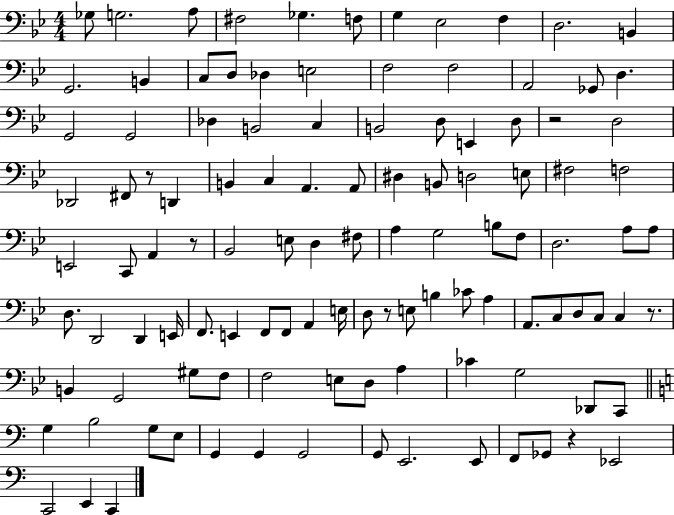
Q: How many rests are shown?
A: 6